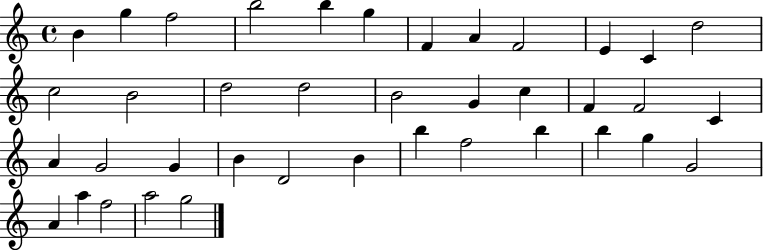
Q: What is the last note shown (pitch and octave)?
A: G5